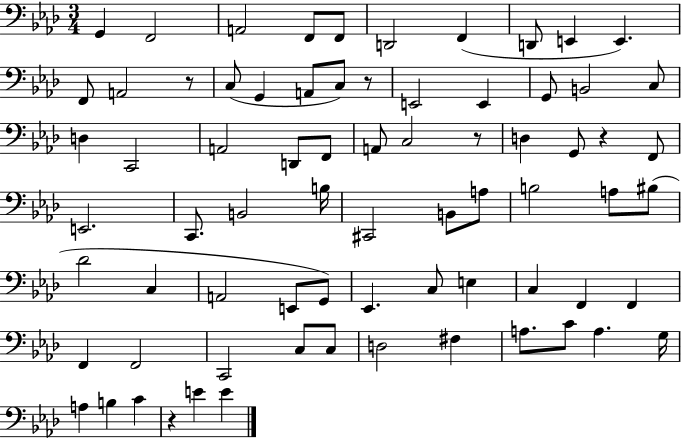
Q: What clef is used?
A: bass